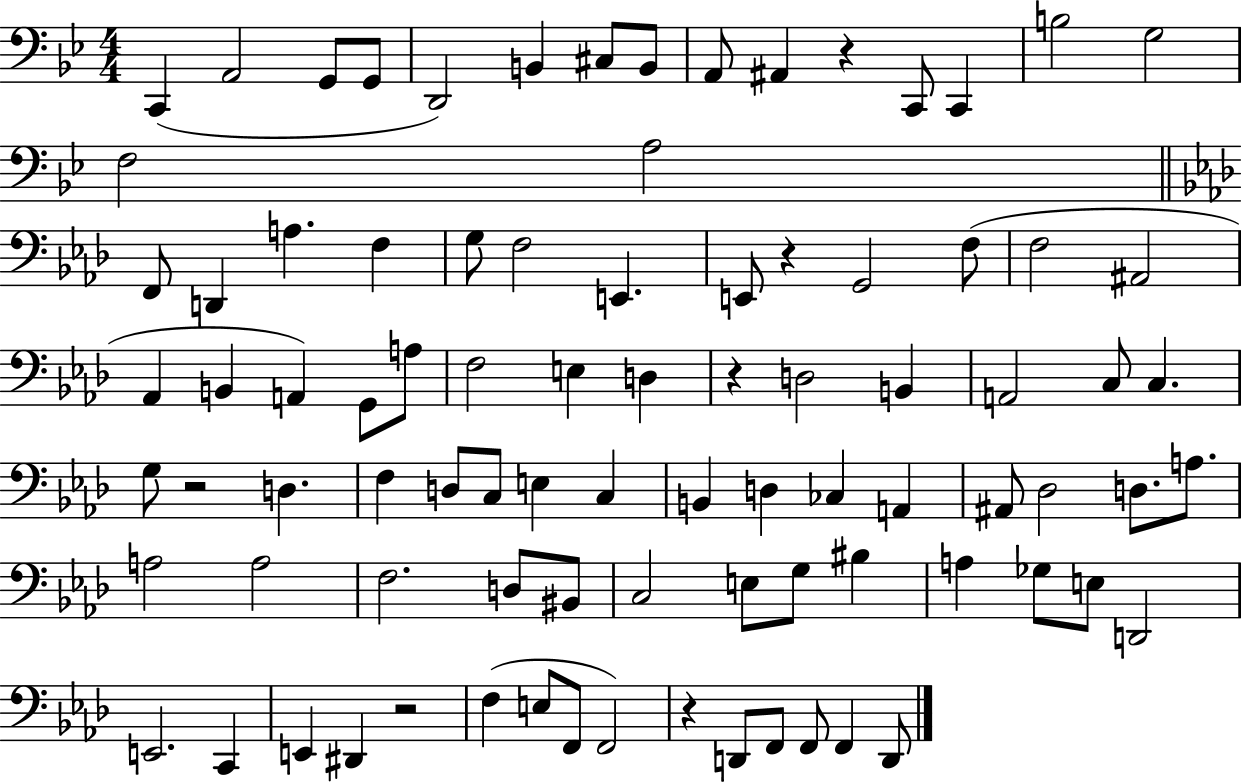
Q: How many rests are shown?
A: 6